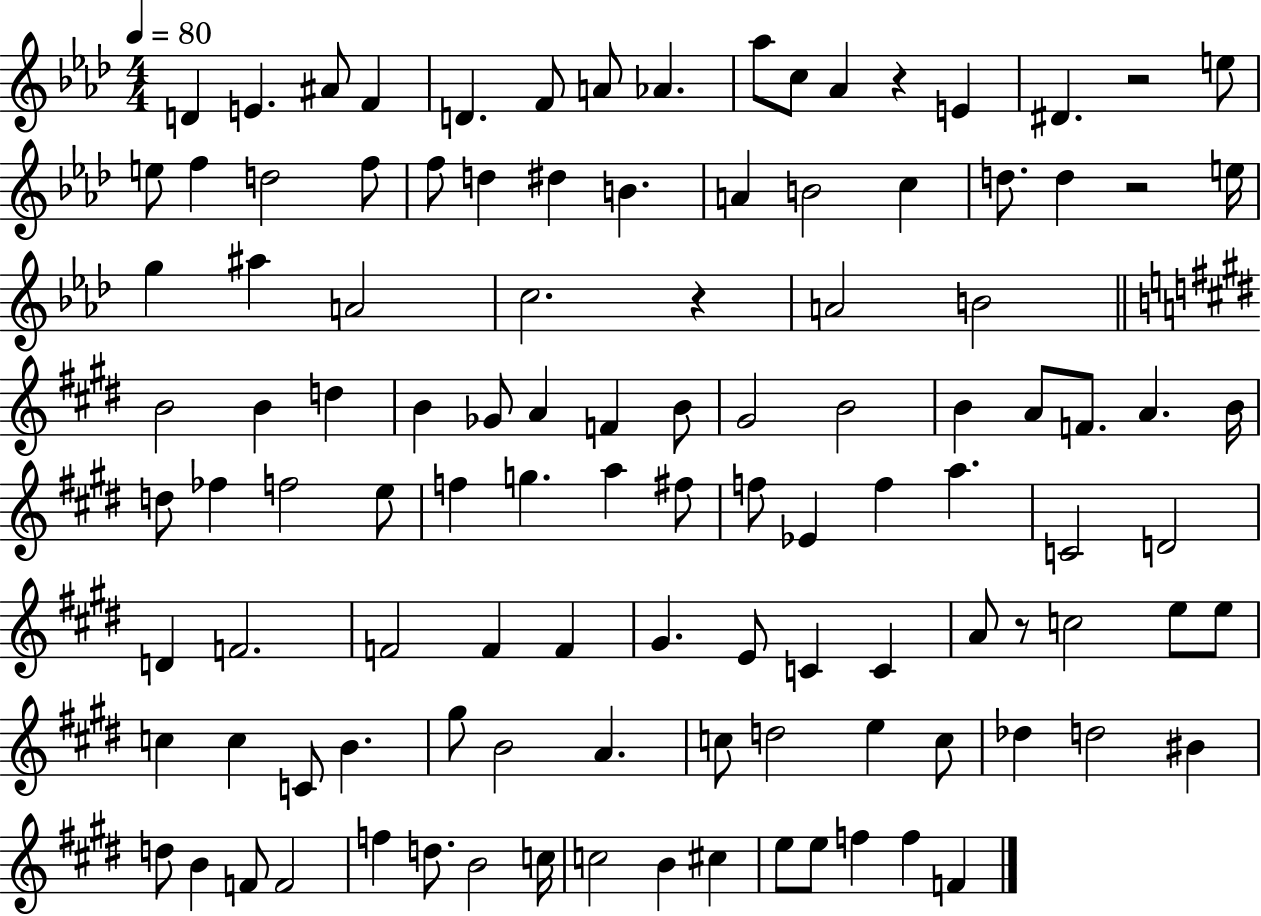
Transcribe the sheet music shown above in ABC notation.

X:1
T:
M:4/4
L:1/8
Q:1/4=80
K:Ab
=D2 =E3 ^A F2 | =D3 F =A _A3 | a c A2 z2 =E2 | ^D3 z4 =e |
=e f2 =d4 f | f =d2 ^d2 =B3 | =A2 =B4 c2 | =d3/2 =d2 z4 =e/2 |
g2 ^a2 =A4 | c6 z2 | =A4 =B4 ||
K:E
B4 B2 =d2 | B2 _G A2 =F2 B | G4 B4 | B2 A =F3/2 A3 B/2 |
=d _f2 =f4 e | =f2 =g3 a2 ^f | =f _E2 =f2 a3 | =C4 =D4 |
=D2 =F6 | =F4 =F2 =F2 | G3 E =C2 =C2 | A z =c4 e e |
=c2 =c2 =C B3 | g B4 A3 | =c =d4 e2 =c | _d2 =d4 ^B2 |
=d B2 =F =F4 | =f2 =d3/2 B4 =c/2 | =c4 B2 ^c2 | e e =f2 =f2 =F2 |]